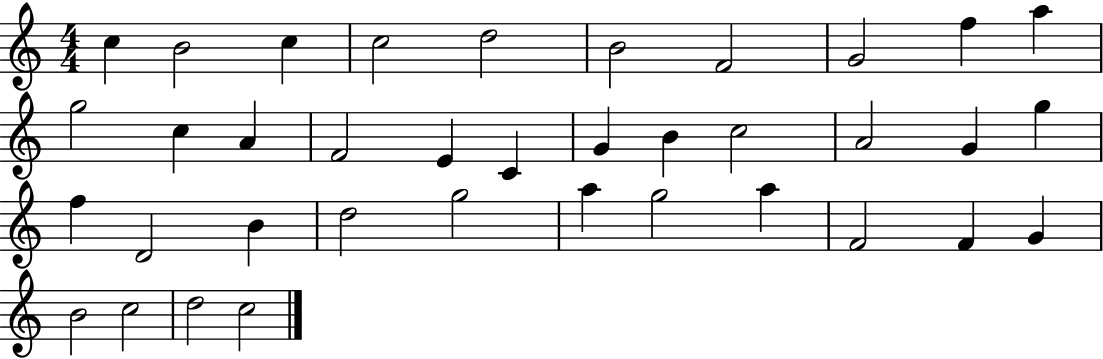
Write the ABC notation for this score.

X:1
T:
M:4/4
L:1/8
K:C
c2 B4 c2 | c4 d4 | B4 F4 | G4 f2 a2 |
g4 c2 A2 | F4 E2 C2 | G2 B2 c4 | A4 G2 g2 |
f2 D4 B2 | d4 g4 | a2 g4 a2 | F4 F2 G2 |
B4 c4 | d4 c4 |]